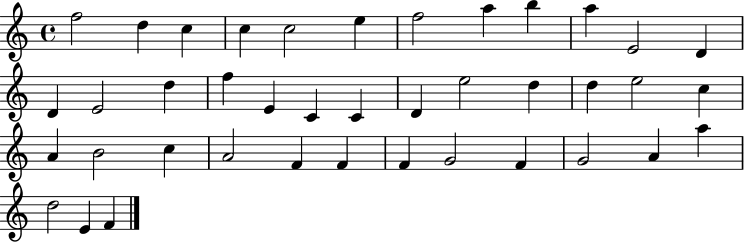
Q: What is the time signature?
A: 4/4